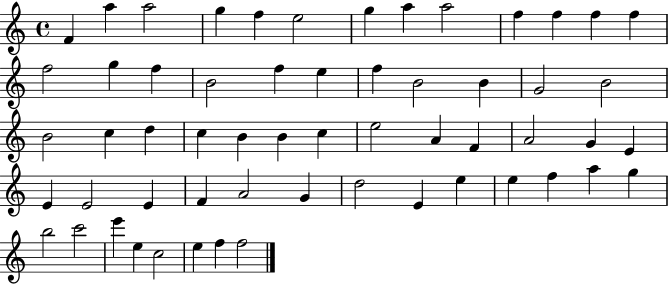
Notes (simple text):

F4/q A5/q A5/h G5/q F5/q E5/h G5/q A5/q A5/h F5/q F5/q F5/q F5/q F5/h G5/q F5/q B4/h F5/q E5/q F5/q B4/h B4/q G4/h B4/h B4/h C5/q D5/q C5/q B4/q B4/q C5/q E5/h A4/q F4/q A4/h G4/q E4/q E4/q E4/h E4/q F4/q A4/h G4/q D5/h E4/q E5/q E5/q F5/q A5/q G5/q B5/h C6/h E6/q E5/q C5/h E5/q F5/q F5/h